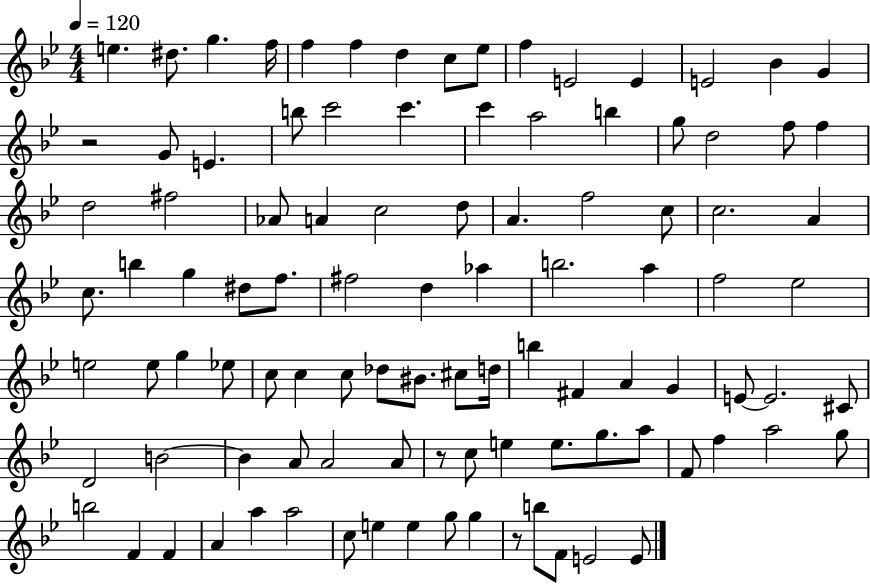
E5/q. D#5/e. G5/q. F5/s F5/q F5/q D5/q C5/e Eb5/e F5/q E4/h E4/q E4/h Bb4/q G4/q R/h G4/e E4/q. B5/e C6/h C6/q. C6/q A5/h B5/q G5/e D5/h F5/e F5/q D5/h F#5/h Ab4/e A4/q C5/h D5/e A4/q. F5/h C5/e C5/h. A4/q C5/e. B5/q G5/q D#5/e F5/e. F#5/h D5/q Ab5/q B5/h. A5/q F5/h Eb5/h E5/h E5/e G5/q Eb5/e C5/e C5/q C5/e Db5/e B#4/e. C#5/e D5/s B5/q F#4/q A4/q G4/q E4/e E4/h. C#4/e D4/h B4/h B4/q A4/e A4/h A4/e R/e C5/e E5/q E5/e. G5/e. A5/e F4/e F5/q A5/h G5/e B5/h F4/q F4/q A4/q A5/q A5/h C5/e E5/q E5/q G5/e G5/q R/e B5/e F4/e E4/h E4/e